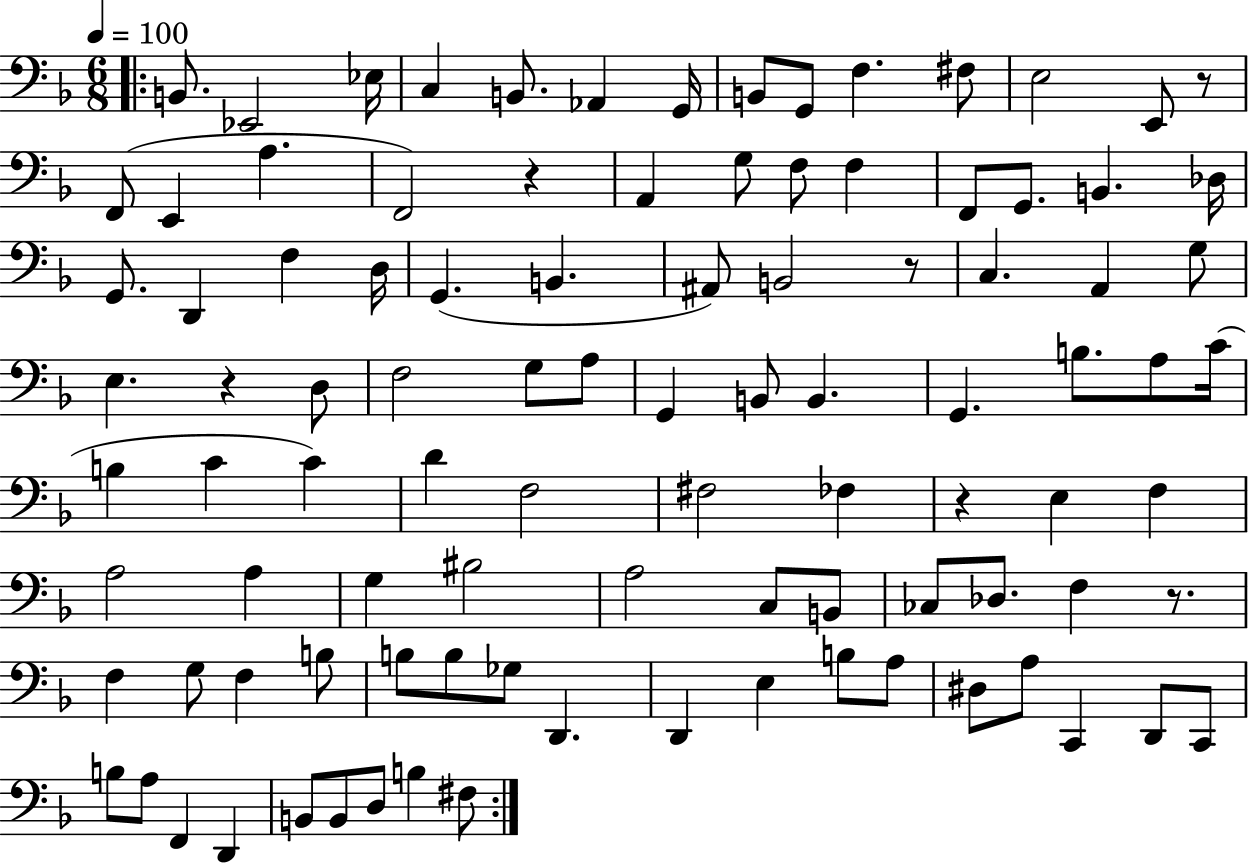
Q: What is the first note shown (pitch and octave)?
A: B2